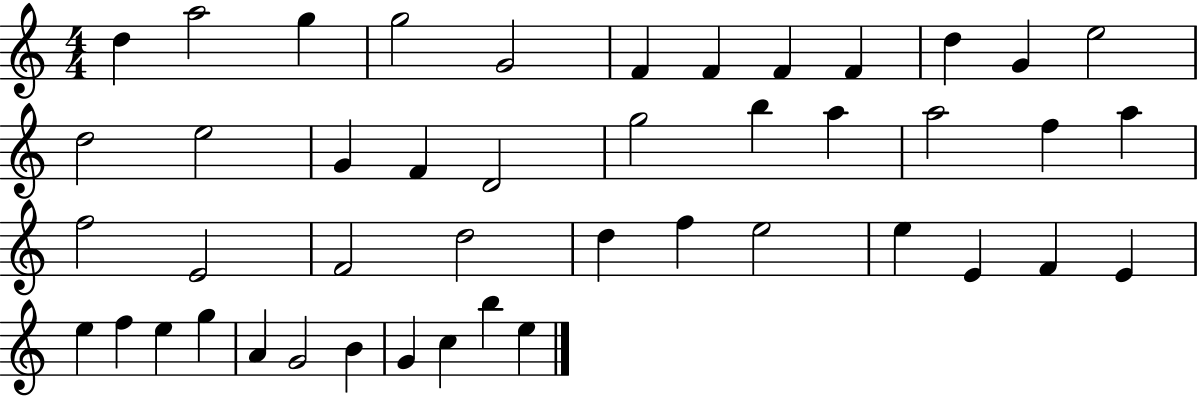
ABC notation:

X:1
T:
M:4/4
L:1/8
K:C
d2 a4 g2 | g4 G4 | F2 F2 F2 F2 | d2 G2 e4 |
d4 e4 | G2 F2 D4 | g4 b2 a2 | a4 f2 a2 |
f4 E4 | F4 d4 | d2 f2 e4 | e2 E2 F2 E2 |
e2 f2 e2 g2 | A2 G4 B2 | G2 c2 b2 e2 |]